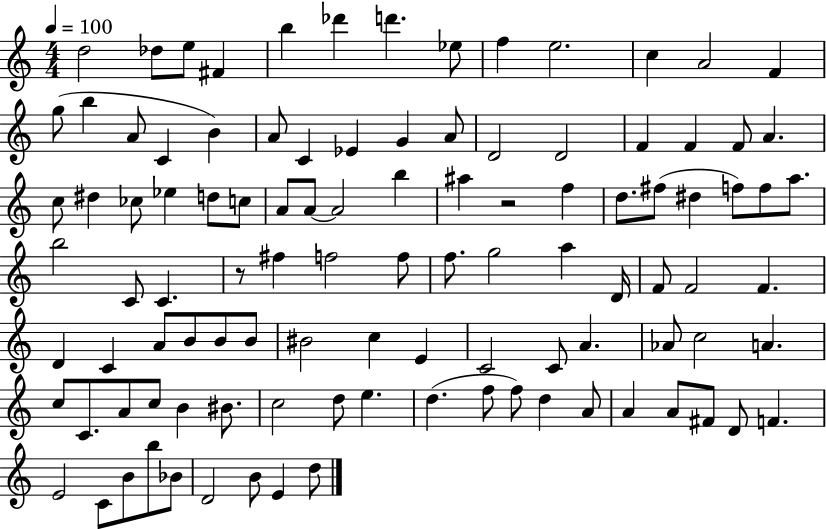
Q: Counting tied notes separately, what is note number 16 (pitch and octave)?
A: A4